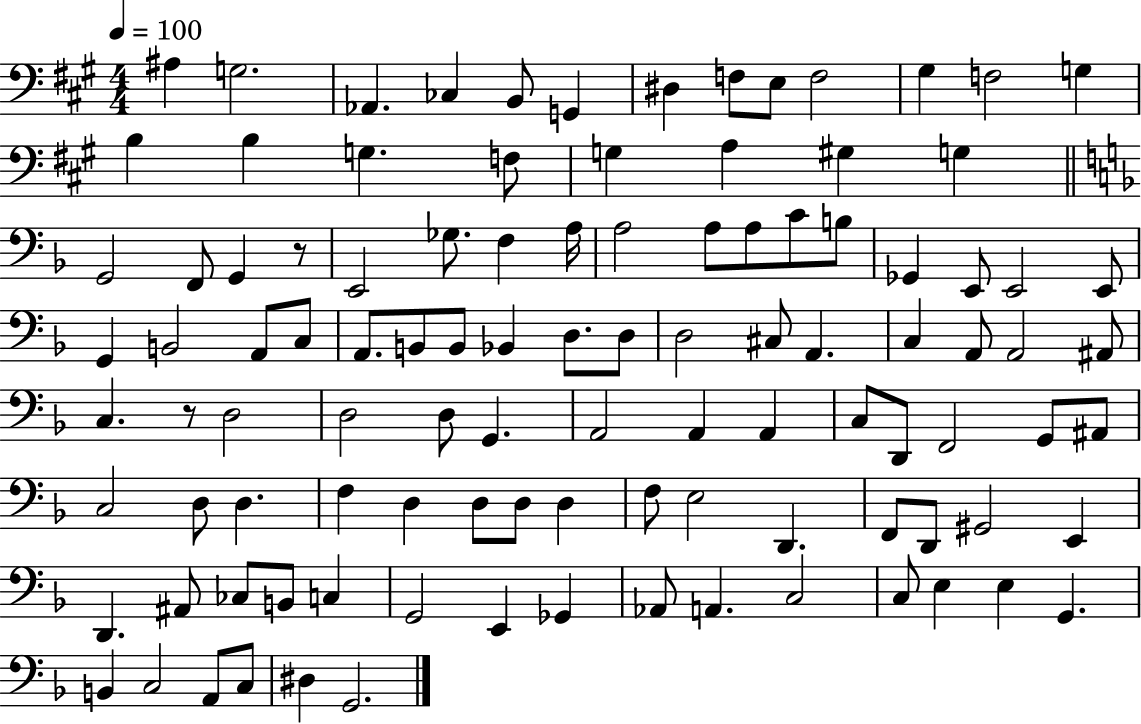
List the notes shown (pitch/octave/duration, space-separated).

A#3/q G3/h. Ab2/q. Cb3/q B2/e G2/q D#3/q F3/e E3/e F3/h G#3/q F3/h G3/q B3/q B3/q G3/q. F3/e G3/q A3/q G#3/q G3/q G2/h F2/e G2/q R/e E2/h Gb3/e. F3/q A3/s A3/h A3/e A3/e C4/e B3/e Gb2/q E2/e E2/h E2/e G2/q B2/h A2/e C3/e A2/e. B2/e B2/e Bb2/q D3/e. D3/e D3/h C#3/e A2/q. C3/q A2/e A2/h A#2/e C3/q. R/e D3/h D3/h D3/e G2/q. A2/h A2/q A2/q C3/e D2/e F2/h G2/e A#2/e C3/h D3/e D3/q. F3/q D3/q D3/e D3/e D3/q F3/e E3/h D2/q. F2/e D2/e G#2/h E2/q D2/q. A#2/e Cb3/e B2/e C3/q G2/h E2/q Gb2/q Ab2/e A2/q. C3/h C3/e E3/q E3/q G2/q. B2/q C3/h A2/e C3/e D#3/q G2/h.